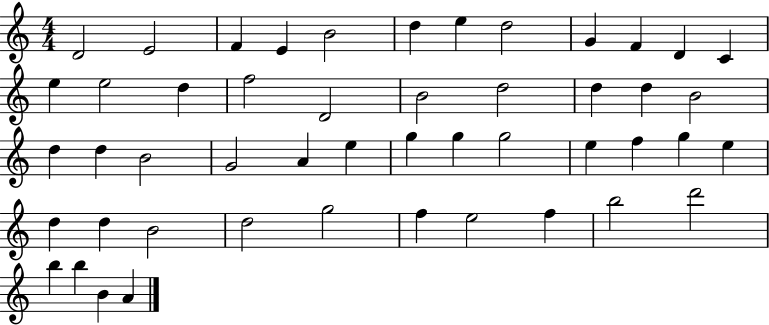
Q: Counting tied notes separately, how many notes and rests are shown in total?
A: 49